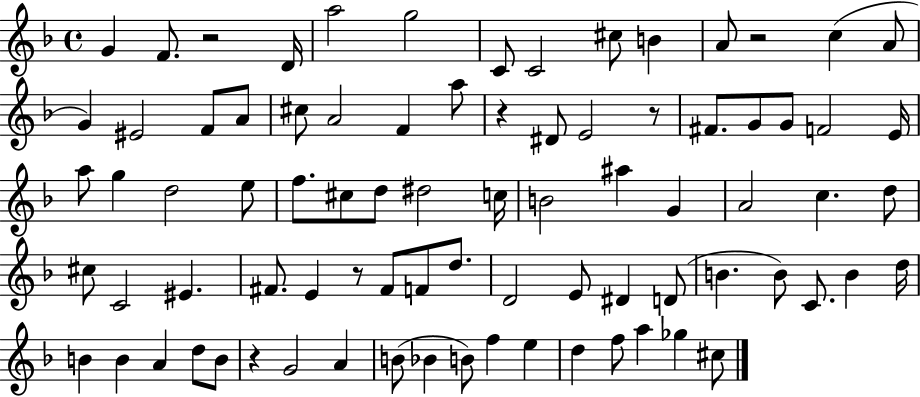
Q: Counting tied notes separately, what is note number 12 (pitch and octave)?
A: A4